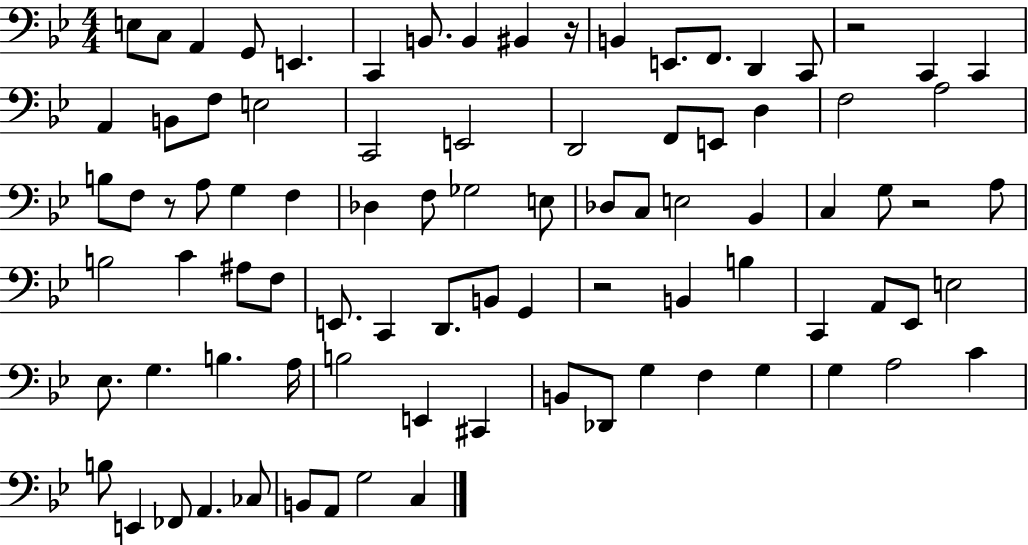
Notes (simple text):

E3/e C3/e A2/q G2/e E2/q. C2/q B2/e. B2/q B#2/q R/s B2/q E2/e. F2/e. D2/q C2/e R/h C2/q C2/q A2/q B2/e F3/e E3/h C2/h E2/h D2/h F2/e E2/e D3/q F3/h A3/h B3/e F3/e R/e A3/e G3/q F3/q Db3/q F3/e Gb3/h E3/e Db3/e C3/e E3/h Bb2/q C3/q G3/e R/h A3/e B3/h C4/q A#3/e F3/e E2/e. C2/q D2/e. B2/e G2/q R/h B2/q B3/q C2/q A2/e Eb2/e E3/h Eb3/e. G3/q. B3/q. A3/s B3/h E2/q C#2/q B2/e Db2/e G3/q F3/q G3/q G3/q A3/h C4/q B3/e E2/q Fb2/e A2/q. Cb3/e B2/e A2/e G3/h C3/q